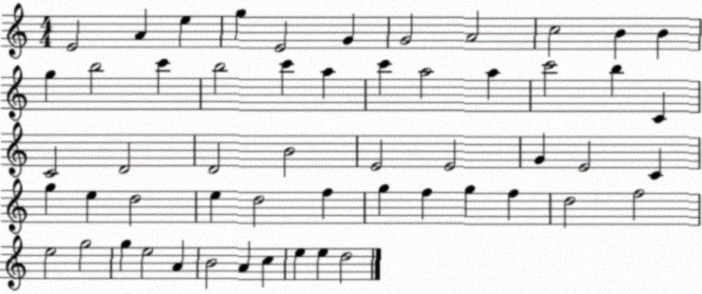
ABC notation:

X:1
T:
M:4/4
L:1/8
K:C
E4 A2 e2 | g2 E4 G2 | G4 A4 | c4 B2 B2 |
g2 b4 c'2 | b4 c'2 a2 | c'2 a4 a2 | c'4 b2 C2 |
C4 D4 | D4 B4 | E4 E4 | G2 E4 C2 |
g2 e2 d4 | e2 d4 f2 | g2 f2 g2 f2 | d4 f4 |
e4 g4 | g2 e4 A2 | B4 A2 c2 | e2 e2 d4 |]